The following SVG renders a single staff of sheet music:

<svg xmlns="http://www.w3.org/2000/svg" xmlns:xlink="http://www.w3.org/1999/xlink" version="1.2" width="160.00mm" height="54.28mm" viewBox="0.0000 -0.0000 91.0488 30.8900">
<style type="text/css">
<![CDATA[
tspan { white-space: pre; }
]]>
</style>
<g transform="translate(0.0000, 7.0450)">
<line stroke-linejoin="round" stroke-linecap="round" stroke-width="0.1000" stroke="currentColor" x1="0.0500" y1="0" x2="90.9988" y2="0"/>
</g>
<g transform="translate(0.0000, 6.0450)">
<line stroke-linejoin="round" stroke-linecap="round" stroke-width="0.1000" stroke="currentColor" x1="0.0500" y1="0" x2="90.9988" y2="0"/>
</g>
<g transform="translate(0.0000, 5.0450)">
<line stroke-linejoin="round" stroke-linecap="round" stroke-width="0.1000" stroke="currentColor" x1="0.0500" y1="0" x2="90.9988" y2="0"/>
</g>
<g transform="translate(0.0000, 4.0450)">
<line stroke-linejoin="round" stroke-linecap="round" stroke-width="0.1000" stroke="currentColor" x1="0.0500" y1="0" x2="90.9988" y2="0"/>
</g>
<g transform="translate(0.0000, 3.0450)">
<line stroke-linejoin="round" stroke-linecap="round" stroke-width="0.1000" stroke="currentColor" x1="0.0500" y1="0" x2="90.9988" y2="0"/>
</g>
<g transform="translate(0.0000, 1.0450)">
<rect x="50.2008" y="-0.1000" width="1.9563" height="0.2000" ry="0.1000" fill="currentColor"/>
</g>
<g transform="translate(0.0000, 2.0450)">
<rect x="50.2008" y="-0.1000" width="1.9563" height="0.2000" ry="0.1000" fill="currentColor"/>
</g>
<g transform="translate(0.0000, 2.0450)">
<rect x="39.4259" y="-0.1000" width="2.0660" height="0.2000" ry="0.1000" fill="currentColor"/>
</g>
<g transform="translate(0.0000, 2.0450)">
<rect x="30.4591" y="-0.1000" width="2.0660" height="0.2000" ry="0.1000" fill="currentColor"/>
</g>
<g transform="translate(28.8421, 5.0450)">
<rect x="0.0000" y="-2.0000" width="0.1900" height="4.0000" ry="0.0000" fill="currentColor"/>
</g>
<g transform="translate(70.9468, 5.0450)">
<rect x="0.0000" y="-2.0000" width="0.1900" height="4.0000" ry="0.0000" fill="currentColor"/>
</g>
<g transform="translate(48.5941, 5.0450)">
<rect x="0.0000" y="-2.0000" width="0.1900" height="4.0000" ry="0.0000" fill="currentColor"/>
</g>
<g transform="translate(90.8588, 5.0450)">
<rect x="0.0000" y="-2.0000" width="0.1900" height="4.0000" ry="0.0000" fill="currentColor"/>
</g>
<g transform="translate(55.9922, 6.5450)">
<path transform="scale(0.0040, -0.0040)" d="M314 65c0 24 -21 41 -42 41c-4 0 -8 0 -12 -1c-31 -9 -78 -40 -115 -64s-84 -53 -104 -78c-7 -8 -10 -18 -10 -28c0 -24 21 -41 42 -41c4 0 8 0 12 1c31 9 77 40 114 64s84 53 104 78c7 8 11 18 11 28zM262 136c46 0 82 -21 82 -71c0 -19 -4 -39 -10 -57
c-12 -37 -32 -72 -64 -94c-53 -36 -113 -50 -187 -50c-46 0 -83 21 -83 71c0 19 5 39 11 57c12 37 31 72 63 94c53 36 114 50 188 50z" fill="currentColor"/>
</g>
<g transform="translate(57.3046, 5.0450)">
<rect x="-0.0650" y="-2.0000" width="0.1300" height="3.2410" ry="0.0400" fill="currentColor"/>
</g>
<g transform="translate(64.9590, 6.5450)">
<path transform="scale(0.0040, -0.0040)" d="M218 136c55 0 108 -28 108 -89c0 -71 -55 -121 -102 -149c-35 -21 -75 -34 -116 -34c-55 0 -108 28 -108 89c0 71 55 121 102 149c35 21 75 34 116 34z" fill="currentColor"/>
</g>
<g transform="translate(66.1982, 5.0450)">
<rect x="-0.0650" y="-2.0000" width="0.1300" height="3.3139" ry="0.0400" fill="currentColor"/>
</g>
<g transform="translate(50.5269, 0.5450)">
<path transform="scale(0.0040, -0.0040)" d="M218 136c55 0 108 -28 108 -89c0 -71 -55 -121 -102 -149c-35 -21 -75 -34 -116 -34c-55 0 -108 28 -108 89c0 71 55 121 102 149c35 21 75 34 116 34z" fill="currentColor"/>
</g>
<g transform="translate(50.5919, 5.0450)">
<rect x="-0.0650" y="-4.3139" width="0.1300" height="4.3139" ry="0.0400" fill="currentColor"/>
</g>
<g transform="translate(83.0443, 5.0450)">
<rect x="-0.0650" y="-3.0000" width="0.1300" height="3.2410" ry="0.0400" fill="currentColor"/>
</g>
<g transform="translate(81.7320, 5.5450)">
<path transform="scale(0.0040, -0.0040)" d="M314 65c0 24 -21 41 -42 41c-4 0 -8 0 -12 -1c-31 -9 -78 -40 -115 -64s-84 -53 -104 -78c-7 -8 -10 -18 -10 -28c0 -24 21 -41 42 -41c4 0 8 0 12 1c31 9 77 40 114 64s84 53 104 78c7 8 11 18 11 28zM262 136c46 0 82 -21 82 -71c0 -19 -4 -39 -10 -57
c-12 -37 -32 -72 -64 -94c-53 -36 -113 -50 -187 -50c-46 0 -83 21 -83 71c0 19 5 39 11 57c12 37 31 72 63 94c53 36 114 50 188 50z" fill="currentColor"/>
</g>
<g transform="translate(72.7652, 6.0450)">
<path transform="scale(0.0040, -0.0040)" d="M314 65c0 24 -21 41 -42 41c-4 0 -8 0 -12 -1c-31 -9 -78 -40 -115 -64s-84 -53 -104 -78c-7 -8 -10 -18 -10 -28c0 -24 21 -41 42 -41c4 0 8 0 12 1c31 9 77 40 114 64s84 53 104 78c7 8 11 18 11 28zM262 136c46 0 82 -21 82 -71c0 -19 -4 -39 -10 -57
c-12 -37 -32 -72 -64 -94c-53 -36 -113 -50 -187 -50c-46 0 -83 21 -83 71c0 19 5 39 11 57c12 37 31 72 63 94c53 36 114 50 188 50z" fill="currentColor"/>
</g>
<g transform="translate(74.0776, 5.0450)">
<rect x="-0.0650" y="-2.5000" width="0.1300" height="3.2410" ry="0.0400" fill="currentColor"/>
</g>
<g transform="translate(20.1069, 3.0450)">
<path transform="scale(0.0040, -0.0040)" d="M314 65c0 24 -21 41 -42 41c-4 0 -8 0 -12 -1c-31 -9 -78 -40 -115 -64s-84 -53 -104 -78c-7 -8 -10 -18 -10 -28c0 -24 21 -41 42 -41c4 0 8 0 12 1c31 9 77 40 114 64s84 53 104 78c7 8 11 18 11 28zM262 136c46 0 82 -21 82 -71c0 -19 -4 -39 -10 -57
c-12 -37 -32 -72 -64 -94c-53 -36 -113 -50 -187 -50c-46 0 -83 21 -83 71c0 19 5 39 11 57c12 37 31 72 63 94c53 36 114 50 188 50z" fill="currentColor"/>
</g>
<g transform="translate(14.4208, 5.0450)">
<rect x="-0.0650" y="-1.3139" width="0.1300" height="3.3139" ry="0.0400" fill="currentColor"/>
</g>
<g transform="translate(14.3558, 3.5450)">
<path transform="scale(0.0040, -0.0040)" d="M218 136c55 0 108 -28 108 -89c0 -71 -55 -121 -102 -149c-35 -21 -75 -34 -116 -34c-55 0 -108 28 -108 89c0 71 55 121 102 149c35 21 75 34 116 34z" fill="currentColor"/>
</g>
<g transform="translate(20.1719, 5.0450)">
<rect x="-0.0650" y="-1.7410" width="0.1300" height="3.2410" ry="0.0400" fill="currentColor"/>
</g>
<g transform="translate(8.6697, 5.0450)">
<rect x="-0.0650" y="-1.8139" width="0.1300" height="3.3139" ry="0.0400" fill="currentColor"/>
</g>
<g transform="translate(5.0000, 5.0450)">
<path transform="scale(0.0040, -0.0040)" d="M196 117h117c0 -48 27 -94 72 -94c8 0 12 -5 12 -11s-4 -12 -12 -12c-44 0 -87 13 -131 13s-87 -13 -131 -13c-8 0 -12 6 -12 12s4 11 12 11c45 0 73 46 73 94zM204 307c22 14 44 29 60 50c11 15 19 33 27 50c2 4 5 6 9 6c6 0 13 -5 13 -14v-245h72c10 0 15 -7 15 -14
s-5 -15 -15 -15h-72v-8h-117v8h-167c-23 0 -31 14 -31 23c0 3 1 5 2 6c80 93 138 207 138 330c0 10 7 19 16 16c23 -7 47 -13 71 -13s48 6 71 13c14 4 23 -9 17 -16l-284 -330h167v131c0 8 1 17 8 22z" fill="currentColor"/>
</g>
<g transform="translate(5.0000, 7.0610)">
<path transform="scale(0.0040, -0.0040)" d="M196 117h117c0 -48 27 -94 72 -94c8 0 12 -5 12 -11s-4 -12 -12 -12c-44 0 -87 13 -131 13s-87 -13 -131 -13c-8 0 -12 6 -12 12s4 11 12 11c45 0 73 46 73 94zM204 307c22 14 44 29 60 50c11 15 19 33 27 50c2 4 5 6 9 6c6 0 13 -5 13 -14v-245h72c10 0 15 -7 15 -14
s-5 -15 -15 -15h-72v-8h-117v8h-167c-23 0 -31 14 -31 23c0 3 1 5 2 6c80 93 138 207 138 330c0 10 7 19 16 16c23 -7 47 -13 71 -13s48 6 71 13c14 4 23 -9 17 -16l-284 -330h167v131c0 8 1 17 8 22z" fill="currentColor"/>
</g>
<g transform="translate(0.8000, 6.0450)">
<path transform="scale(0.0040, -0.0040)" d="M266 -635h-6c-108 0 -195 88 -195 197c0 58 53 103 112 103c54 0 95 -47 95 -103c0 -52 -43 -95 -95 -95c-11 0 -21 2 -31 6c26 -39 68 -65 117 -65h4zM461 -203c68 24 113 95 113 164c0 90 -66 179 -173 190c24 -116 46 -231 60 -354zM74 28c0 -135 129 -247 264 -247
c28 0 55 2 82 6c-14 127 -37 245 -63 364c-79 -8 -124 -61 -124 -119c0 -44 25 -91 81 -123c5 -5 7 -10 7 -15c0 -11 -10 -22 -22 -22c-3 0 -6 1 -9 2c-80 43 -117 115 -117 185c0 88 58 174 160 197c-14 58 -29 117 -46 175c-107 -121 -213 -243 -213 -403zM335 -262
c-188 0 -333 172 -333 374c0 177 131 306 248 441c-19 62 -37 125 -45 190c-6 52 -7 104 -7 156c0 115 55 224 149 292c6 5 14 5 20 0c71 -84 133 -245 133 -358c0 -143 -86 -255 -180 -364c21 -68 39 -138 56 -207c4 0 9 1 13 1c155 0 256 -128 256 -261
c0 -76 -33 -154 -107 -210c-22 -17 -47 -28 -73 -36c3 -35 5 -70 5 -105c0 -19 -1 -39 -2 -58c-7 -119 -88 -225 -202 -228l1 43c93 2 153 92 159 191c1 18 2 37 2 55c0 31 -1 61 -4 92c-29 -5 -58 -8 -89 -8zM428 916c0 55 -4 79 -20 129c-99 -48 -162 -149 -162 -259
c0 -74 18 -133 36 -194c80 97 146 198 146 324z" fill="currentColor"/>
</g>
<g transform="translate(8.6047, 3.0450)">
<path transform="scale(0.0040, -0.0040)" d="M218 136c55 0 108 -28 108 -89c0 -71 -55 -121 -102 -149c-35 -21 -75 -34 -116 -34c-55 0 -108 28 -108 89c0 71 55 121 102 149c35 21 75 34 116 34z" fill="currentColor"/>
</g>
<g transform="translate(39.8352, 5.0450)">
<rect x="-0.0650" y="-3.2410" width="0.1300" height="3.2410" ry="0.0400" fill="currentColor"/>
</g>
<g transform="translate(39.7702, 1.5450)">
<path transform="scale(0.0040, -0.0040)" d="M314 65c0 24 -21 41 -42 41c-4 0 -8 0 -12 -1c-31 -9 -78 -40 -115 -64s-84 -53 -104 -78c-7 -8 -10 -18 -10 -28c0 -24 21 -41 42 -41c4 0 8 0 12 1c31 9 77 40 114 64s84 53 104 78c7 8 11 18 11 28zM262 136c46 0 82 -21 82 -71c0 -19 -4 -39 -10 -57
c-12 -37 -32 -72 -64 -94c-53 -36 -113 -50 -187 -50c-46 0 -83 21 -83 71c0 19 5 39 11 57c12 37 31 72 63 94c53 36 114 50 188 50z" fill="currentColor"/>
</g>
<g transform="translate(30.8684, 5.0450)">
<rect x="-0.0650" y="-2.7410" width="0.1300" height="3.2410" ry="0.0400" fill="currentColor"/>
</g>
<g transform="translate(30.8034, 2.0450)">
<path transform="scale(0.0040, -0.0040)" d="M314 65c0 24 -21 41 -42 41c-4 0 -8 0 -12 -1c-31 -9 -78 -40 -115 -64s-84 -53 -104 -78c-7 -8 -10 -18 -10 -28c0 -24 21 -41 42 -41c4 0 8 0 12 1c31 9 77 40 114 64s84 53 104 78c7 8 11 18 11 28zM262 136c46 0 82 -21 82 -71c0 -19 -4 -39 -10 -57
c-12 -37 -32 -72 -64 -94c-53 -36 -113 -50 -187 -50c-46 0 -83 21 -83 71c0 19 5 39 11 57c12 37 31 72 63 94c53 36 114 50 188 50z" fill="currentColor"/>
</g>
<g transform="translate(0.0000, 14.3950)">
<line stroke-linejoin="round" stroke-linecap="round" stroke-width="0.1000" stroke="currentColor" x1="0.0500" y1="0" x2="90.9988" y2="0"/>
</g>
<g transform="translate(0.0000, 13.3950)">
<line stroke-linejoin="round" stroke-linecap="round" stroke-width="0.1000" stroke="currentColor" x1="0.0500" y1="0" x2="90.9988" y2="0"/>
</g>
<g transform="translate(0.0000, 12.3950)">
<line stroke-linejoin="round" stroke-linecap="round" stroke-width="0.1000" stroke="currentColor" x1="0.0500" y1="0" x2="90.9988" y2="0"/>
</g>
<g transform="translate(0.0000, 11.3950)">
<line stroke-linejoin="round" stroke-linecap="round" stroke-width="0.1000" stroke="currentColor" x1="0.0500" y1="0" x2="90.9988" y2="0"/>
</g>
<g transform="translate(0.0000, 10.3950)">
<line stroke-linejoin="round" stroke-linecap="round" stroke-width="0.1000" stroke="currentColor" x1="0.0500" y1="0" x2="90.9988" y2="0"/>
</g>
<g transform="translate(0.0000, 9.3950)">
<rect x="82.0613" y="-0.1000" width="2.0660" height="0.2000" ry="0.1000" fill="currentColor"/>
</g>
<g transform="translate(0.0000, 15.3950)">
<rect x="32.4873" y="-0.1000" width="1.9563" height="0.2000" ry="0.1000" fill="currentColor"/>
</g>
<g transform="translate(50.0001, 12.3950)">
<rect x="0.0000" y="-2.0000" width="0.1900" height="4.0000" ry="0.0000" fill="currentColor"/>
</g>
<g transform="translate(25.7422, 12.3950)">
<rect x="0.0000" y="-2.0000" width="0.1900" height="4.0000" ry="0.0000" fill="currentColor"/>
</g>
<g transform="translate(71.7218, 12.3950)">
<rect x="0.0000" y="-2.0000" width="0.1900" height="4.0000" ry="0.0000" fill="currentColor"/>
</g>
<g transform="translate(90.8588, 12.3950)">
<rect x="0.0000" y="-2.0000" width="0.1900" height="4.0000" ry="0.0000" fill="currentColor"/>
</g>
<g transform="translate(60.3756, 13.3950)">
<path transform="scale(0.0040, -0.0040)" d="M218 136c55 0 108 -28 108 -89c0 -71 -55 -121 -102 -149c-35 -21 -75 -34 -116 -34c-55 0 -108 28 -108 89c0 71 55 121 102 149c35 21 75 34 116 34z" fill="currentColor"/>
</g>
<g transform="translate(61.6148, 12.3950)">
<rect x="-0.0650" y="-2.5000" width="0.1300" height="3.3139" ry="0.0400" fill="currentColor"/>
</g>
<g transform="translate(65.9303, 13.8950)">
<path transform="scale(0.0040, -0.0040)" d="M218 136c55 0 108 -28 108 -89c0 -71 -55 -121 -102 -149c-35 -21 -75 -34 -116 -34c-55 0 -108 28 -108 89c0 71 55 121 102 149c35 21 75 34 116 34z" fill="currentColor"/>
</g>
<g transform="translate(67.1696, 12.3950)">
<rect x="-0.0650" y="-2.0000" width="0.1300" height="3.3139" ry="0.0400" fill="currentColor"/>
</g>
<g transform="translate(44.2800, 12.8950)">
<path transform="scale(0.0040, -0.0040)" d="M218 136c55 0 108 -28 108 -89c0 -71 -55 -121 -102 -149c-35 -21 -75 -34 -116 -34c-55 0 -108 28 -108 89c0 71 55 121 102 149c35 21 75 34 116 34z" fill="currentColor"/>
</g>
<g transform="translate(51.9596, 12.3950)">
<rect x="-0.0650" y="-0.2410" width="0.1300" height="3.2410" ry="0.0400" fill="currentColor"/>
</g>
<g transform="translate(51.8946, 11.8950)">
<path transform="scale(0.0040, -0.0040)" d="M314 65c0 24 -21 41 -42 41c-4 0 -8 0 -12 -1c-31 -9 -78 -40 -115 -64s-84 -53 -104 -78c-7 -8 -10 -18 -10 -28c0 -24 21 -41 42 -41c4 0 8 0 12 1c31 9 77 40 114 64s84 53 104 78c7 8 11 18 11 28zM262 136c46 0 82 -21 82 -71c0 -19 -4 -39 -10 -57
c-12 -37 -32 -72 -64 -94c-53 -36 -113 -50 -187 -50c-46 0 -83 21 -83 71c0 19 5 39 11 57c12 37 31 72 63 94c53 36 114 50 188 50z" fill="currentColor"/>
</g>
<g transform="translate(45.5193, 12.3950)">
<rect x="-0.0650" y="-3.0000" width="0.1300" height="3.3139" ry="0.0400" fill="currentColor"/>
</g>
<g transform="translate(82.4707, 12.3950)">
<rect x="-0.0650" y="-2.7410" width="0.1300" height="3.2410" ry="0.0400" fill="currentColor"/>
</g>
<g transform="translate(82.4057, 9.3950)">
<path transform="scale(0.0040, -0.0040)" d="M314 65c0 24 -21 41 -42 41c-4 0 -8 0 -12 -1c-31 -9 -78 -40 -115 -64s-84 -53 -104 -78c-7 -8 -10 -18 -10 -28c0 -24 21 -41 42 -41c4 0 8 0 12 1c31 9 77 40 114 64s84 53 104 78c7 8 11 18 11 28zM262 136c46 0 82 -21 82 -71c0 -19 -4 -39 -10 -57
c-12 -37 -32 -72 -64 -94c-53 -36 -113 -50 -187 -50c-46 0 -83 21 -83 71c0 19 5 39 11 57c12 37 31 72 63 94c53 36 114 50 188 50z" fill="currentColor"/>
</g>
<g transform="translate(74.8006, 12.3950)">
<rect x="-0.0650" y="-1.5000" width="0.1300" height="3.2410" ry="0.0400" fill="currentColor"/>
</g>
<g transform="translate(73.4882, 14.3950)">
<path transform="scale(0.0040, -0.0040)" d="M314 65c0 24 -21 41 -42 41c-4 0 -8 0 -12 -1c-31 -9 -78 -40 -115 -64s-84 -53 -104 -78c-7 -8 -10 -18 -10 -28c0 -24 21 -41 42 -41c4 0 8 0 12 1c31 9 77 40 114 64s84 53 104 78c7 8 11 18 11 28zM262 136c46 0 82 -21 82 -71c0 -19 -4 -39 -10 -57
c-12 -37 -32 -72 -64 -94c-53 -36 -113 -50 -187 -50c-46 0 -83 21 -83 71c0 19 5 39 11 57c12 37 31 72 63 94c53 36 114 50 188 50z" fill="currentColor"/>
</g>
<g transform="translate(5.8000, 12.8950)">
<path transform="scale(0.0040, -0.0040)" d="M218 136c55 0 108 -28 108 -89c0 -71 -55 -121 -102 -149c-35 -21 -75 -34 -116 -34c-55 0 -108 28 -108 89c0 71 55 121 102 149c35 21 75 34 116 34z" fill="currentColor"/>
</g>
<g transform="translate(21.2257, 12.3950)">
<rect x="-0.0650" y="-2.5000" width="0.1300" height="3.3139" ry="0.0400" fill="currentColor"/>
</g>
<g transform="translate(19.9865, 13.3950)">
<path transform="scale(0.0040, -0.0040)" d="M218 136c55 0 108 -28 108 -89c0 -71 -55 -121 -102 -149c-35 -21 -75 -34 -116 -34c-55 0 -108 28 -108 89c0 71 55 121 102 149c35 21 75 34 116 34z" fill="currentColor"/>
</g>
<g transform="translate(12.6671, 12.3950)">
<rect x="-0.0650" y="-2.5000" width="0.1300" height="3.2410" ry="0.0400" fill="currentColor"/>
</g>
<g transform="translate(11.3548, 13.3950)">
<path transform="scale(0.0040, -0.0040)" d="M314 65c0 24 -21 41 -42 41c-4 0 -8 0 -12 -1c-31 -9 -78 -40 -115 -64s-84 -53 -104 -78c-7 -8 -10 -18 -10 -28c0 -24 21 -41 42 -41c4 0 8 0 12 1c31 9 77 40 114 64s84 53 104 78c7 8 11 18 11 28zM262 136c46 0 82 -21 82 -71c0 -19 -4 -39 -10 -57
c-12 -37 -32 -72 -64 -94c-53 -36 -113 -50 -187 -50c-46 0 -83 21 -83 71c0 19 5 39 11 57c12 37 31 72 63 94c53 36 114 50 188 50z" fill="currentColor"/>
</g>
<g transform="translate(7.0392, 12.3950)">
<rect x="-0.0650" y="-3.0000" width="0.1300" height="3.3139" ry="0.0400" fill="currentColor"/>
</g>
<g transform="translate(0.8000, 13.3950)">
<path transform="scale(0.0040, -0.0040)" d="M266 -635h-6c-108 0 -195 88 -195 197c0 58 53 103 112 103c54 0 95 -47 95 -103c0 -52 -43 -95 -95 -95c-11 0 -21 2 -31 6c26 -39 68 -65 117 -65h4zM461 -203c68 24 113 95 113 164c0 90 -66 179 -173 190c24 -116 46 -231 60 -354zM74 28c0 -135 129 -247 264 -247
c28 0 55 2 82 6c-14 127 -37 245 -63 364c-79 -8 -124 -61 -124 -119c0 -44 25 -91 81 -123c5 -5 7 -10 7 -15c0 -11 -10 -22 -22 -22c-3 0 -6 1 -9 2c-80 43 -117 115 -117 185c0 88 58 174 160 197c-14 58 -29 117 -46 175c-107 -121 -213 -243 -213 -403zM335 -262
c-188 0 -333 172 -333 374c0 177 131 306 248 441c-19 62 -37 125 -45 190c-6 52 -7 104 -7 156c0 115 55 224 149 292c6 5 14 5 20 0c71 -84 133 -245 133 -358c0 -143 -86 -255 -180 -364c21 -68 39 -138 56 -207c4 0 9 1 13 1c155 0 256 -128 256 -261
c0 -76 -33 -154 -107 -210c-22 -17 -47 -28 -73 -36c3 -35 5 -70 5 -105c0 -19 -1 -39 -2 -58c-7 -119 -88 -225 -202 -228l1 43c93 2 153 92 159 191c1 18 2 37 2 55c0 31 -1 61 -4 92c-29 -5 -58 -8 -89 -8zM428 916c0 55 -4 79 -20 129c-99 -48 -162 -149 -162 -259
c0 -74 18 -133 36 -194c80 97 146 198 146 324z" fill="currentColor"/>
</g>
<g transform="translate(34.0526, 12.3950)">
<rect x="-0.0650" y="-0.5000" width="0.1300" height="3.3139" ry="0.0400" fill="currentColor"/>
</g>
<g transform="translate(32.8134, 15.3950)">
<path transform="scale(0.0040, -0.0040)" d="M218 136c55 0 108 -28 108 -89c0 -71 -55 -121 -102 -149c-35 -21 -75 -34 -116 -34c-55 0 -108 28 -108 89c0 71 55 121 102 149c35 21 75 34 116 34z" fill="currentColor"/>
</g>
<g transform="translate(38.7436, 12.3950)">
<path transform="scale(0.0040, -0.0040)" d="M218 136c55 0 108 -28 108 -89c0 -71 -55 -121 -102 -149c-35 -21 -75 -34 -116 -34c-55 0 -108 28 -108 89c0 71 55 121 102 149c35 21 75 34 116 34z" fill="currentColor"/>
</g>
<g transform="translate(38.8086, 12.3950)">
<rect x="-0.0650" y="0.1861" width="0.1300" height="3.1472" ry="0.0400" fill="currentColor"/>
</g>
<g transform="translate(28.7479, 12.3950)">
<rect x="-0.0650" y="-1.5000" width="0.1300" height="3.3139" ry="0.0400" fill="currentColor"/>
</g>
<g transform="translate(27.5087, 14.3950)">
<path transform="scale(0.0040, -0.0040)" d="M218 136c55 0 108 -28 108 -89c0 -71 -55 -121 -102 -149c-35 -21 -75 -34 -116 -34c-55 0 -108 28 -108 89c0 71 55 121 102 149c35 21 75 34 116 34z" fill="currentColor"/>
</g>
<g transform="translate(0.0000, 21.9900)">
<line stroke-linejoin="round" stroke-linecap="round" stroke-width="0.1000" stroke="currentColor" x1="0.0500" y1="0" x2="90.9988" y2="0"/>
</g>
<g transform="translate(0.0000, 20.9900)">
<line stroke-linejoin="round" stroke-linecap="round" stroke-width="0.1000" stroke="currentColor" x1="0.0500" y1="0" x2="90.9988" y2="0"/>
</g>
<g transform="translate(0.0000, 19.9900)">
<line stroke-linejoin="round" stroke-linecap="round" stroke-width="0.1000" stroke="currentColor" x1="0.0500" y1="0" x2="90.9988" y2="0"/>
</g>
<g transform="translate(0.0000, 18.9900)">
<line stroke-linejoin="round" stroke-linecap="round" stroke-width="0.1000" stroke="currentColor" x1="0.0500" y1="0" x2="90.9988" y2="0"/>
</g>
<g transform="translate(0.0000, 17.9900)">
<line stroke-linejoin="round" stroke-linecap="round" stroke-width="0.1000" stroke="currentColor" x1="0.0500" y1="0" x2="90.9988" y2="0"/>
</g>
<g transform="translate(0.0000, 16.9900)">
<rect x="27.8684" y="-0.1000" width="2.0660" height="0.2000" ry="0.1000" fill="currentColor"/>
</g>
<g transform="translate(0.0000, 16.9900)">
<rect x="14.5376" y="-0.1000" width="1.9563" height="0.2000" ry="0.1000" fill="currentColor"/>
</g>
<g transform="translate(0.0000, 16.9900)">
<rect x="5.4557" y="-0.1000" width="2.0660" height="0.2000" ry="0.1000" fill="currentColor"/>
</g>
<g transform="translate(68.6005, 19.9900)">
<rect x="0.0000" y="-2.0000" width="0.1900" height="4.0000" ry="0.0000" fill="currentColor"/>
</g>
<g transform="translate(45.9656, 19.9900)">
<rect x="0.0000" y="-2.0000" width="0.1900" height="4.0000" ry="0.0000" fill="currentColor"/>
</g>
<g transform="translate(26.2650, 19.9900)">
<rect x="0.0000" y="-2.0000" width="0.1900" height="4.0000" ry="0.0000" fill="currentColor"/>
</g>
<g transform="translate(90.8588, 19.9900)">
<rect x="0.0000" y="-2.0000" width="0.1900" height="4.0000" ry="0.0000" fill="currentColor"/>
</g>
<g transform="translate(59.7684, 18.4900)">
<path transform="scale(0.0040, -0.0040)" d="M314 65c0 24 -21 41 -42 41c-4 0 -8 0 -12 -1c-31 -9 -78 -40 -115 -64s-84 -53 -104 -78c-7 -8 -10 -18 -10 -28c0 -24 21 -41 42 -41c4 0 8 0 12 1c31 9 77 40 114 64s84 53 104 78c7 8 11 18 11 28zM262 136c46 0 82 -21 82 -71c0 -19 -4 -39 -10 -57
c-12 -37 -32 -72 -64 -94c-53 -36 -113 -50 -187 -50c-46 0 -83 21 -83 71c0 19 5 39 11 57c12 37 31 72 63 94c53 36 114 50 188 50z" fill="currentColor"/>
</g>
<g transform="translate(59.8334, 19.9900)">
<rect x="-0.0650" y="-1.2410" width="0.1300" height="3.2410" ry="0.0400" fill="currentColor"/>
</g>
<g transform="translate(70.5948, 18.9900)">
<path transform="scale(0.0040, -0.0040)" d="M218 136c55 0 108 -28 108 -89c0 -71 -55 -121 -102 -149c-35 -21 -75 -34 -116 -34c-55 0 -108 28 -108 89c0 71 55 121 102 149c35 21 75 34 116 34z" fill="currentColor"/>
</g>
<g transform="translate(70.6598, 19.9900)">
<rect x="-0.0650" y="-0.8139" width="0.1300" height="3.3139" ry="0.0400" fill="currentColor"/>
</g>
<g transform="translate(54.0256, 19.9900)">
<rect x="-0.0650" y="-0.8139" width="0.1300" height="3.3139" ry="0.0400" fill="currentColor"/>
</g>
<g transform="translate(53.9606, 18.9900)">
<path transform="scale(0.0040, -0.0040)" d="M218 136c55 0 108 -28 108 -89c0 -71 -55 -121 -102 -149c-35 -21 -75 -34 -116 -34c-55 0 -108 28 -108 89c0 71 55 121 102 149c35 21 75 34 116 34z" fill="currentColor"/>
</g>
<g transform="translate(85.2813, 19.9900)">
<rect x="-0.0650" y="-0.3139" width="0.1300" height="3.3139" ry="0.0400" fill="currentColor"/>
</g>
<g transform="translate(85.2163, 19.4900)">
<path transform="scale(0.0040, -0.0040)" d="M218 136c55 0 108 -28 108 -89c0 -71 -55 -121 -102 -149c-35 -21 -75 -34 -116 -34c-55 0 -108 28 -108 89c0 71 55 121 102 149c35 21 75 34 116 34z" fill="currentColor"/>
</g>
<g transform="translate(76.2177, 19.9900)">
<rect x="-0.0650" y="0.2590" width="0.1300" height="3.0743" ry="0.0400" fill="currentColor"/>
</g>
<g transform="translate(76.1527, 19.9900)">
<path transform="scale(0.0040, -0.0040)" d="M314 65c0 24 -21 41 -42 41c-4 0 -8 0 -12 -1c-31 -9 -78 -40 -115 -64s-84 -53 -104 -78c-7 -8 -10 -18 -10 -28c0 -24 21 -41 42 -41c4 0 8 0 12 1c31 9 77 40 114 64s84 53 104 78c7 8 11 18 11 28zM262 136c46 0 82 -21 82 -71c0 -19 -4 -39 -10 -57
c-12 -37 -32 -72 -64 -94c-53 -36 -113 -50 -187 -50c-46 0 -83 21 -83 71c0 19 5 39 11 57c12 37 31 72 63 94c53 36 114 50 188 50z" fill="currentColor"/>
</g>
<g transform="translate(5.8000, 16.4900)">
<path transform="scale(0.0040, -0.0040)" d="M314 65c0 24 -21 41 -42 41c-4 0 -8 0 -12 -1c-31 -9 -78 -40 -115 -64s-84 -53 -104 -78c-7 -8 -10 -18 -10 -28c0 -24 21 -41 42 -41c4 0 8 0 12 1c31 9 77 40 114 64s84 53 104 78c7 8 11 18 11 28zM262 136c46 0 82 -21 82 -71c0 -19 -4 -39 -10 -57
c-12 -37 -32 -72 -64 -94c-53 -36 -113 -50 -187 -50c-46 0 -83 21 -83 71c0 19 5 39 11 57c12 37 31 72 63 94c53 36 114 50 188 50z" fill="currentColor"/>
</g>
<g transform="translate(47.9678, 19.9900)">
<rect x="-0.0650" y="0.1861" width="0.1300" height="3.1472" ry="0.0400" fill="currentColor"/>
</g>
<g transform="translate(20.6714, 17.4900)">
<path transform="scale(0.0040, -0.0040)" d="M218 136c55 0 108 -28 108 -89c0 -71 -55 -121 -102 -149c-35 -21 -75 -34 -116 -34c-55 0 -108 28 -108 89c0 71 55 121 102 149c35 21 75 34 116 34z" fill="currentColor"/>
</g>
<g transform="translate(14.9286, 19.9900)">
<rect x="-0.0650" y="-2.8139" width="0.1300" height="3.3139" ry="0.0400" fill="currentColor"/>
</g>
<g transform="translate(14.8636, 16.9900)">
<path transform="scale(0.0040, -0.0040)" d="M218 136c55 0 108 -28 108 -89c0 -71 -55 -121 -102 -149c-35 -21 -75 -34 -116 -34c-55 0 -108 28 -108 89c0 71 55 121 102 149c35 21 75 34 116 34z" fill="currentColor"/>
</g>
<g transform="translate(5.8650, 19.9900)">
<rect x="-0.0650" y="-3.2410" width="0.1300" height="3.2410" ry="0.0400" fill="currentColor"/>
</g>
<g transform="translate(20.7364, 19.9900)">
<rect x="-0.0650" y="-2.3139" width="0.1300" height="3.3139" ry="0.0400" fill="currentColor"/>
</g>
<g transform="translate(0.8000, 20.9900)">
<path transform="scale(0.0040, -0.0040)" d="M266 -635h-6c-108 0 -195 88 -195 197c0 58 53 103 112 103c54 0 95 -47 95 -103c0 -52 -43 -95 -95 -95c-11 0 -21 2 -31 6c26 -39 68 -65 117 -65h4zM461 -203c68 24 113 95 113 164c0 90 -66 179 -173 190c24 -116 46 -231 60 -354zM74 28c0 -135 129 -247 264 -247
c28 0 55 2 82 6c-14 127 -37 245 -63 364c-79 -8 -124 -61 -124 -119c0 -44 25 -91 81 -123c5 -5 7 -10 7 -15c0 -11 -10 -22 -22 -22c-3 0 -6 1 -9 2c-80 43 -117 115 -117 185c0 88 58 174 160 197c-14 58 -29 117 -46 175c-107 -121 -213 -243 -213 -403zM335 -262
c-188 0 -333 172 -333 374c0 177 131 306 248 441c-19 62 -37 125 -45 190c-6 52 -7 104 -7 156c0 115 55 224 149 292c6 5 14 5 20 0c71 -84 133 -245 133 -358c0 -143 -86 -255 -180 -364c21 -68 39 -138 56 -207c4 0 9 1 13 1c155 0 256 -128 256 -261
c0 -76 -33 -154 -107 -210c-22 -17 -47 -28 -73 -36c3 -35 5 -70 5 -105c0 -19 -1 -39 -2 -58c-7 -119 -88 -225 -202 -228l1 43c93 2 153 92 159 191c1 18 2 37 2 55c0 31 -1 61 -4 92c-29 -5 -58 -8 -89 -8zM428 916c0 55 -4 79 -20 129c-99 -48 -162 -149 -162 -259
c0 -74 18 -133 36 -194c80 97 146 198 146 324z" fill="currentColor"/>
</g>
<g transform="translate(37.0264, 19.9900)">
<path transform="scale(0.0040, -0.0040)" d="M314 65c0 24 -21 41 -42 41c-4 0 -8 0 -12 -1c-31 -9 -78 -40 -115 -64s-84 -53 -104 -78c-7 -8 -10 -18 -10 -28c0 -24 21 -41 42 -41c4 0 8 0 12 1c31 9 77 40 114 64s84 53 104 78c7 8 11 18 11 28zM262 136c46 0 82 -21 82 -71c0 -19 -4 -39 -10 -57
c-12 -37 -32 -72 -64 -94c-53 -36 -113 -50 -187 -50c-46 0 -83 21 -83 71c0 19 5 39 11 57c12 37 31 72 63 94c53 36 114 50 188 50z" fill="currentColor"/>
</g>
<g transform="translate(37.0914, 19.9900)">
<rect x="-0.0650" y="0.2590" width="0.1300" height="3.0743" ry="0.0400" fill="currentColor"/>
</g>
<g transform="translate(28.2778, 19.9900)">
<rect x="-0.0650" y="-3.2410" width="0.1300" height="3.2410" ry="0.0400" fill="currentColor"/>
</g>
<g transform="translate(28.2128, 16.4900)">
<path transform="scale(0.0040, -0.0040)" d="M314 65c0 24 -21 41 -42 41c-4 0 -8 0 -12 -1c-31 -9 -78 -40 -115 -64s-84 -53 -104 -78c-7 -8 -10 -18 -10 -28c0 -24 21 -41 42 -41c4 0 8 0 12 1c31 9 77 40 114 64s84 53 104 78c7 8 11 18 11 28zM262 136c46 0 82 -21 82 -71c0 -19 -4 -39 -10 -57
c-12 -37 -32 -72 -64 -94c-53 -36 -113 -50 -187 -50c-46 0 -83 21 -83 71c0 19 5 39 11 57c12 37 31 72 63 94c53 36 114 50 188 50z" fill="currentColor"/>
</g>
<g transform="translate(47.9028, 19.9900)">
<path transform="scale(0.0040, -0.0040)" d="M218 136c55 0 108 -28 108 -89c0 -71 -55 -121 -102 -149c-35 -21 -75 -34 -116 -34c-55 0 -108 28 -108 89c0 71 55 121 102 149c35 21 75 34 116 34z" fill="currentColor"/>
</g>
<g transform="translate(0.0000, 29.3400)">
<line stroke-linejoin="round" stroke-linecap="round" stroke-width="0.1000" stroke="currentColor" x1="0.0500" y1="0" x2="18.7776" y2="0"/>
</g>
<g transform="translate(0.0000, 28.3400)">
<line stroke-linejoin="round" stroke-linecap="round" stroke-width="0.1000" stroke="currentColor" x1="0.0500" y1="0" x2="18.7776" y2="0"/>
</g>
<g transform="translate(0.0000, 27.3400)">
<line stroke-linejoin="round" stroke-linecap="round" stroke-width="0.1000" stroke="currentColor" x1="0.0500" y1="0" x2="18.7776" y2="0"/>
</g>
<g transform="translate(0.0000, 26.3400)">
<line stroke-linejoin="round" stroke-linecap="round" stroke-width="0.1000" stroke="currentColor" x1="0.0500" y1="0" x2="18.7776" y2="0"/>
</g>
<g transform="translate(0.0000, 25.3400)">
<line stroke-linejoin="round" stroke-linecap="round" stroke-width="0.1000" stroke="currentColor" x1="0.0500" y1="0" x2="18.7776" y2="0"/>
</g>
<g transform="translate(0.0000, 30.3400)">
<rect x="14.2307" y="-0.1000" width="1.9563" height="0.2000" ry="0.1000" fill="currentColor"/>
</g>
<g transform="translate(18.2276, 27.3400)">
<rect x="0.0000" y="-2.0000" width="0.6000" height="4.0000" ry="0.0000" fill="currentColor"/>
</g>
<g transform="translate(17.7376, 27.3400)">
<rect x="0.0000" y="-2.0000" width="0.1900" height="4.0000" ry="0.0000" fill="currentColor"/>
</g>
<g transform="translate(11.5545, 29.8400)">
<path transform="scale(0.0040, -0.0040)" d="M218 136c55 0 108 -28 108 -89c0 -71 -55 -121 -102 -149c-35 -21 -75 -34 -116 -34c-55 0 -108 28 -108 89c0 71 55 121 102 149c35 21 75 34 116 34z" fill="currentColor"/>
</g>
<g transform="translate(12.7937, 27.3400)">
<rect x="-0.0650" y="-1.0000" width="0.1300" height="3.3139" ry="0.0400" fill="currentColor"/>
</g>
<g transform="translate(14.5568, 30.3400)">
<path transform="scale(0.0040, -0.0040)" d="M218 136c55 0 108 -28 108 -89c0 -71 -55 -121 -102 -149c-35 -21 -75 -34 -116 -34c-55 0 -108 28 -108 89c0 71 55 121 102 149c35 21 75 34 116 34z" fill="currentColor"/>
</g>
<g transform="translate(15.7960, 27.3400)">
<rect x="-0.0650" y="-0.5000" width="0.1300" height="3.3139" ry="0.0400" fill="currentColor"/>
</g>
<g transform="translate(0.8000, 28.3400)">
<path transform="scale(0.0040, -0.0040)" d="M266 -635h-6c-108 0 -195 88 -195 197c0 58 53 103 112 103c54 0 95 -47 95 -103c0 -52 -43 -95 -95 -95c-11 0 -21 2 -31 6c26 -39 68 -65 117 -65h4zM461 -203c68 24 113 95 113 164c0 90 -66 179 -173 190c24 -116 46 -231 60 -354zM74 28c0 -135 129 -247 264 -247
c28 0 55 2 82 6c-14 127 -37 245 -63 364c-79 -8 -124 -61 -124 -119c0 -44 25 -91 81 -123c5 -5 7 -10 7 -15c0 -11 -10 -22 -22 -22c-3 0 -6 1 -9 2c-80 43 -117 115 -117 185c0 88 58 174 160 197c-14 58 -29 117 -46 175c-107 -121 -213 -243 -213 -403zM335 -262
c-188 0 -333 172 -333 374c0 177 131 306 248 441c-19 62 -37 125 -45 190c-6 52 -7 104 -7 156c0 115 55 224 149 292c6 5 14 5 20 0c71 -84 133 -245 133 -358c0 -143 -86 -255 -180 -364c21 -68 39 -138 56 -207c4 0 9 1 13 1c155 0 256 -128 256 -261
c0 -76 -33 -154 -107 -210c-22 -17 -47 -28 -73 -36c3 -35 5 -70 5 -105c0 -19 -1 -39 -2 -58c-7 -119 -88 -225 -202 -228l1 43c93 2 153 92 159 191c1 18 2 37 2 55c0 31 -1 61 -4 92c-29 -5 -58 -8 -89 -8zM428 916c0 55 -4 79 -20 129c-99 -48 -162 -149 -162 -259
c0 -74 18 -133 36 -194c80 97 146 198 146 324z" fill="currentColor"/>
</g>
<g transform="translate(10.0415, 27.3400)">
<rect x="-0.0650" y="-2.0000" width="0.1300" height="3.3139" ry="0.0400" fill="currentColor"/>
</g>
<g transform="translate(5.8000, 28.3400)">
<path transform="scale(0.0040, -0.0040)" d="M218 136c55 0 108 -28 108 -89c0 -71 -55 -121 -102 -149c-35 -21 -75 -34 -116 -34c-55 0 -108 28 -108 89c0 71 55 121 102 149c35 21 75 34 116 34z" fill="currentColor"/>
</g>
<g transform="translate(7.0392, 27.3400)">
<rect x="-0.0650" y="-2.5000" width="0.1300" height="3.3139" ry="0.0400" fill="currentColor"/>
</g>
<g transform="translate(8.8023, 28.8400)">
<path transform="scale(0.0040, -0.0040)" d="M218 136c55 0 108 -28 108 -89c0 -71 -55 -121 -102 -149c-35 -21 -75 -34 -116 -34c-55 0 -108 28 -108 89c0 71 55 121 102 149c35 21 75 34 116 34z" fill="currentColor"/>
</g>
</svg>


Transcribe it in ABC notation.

X:1
T:
M:4/4
L:1/8
K:C
f2 e2 f4 | a4 b4 | d'2 F4 F2 | G4 A4 |
A2 G4 G2 | E2 C2 B2 A2 | c4 G2 F2 | E4 a4 |
b4 a2 g2 | b4 B4 | B2 d2 e4 | d2 B4 c2 |
G2 F2 D2 C2 |]